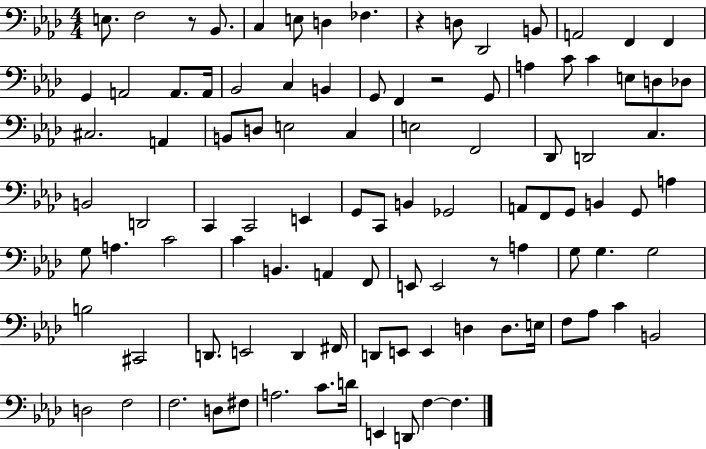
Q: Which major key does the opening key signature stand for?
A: Ab major